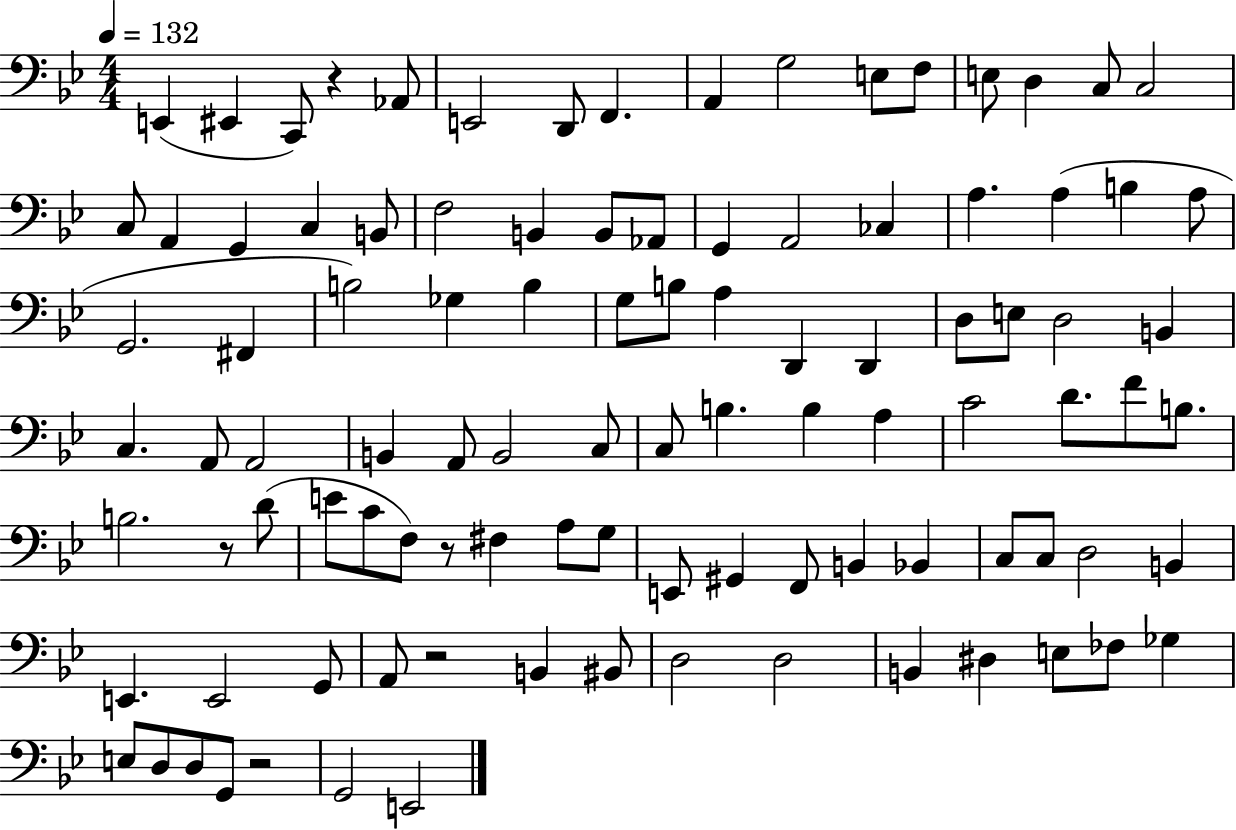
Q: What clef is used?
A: bass